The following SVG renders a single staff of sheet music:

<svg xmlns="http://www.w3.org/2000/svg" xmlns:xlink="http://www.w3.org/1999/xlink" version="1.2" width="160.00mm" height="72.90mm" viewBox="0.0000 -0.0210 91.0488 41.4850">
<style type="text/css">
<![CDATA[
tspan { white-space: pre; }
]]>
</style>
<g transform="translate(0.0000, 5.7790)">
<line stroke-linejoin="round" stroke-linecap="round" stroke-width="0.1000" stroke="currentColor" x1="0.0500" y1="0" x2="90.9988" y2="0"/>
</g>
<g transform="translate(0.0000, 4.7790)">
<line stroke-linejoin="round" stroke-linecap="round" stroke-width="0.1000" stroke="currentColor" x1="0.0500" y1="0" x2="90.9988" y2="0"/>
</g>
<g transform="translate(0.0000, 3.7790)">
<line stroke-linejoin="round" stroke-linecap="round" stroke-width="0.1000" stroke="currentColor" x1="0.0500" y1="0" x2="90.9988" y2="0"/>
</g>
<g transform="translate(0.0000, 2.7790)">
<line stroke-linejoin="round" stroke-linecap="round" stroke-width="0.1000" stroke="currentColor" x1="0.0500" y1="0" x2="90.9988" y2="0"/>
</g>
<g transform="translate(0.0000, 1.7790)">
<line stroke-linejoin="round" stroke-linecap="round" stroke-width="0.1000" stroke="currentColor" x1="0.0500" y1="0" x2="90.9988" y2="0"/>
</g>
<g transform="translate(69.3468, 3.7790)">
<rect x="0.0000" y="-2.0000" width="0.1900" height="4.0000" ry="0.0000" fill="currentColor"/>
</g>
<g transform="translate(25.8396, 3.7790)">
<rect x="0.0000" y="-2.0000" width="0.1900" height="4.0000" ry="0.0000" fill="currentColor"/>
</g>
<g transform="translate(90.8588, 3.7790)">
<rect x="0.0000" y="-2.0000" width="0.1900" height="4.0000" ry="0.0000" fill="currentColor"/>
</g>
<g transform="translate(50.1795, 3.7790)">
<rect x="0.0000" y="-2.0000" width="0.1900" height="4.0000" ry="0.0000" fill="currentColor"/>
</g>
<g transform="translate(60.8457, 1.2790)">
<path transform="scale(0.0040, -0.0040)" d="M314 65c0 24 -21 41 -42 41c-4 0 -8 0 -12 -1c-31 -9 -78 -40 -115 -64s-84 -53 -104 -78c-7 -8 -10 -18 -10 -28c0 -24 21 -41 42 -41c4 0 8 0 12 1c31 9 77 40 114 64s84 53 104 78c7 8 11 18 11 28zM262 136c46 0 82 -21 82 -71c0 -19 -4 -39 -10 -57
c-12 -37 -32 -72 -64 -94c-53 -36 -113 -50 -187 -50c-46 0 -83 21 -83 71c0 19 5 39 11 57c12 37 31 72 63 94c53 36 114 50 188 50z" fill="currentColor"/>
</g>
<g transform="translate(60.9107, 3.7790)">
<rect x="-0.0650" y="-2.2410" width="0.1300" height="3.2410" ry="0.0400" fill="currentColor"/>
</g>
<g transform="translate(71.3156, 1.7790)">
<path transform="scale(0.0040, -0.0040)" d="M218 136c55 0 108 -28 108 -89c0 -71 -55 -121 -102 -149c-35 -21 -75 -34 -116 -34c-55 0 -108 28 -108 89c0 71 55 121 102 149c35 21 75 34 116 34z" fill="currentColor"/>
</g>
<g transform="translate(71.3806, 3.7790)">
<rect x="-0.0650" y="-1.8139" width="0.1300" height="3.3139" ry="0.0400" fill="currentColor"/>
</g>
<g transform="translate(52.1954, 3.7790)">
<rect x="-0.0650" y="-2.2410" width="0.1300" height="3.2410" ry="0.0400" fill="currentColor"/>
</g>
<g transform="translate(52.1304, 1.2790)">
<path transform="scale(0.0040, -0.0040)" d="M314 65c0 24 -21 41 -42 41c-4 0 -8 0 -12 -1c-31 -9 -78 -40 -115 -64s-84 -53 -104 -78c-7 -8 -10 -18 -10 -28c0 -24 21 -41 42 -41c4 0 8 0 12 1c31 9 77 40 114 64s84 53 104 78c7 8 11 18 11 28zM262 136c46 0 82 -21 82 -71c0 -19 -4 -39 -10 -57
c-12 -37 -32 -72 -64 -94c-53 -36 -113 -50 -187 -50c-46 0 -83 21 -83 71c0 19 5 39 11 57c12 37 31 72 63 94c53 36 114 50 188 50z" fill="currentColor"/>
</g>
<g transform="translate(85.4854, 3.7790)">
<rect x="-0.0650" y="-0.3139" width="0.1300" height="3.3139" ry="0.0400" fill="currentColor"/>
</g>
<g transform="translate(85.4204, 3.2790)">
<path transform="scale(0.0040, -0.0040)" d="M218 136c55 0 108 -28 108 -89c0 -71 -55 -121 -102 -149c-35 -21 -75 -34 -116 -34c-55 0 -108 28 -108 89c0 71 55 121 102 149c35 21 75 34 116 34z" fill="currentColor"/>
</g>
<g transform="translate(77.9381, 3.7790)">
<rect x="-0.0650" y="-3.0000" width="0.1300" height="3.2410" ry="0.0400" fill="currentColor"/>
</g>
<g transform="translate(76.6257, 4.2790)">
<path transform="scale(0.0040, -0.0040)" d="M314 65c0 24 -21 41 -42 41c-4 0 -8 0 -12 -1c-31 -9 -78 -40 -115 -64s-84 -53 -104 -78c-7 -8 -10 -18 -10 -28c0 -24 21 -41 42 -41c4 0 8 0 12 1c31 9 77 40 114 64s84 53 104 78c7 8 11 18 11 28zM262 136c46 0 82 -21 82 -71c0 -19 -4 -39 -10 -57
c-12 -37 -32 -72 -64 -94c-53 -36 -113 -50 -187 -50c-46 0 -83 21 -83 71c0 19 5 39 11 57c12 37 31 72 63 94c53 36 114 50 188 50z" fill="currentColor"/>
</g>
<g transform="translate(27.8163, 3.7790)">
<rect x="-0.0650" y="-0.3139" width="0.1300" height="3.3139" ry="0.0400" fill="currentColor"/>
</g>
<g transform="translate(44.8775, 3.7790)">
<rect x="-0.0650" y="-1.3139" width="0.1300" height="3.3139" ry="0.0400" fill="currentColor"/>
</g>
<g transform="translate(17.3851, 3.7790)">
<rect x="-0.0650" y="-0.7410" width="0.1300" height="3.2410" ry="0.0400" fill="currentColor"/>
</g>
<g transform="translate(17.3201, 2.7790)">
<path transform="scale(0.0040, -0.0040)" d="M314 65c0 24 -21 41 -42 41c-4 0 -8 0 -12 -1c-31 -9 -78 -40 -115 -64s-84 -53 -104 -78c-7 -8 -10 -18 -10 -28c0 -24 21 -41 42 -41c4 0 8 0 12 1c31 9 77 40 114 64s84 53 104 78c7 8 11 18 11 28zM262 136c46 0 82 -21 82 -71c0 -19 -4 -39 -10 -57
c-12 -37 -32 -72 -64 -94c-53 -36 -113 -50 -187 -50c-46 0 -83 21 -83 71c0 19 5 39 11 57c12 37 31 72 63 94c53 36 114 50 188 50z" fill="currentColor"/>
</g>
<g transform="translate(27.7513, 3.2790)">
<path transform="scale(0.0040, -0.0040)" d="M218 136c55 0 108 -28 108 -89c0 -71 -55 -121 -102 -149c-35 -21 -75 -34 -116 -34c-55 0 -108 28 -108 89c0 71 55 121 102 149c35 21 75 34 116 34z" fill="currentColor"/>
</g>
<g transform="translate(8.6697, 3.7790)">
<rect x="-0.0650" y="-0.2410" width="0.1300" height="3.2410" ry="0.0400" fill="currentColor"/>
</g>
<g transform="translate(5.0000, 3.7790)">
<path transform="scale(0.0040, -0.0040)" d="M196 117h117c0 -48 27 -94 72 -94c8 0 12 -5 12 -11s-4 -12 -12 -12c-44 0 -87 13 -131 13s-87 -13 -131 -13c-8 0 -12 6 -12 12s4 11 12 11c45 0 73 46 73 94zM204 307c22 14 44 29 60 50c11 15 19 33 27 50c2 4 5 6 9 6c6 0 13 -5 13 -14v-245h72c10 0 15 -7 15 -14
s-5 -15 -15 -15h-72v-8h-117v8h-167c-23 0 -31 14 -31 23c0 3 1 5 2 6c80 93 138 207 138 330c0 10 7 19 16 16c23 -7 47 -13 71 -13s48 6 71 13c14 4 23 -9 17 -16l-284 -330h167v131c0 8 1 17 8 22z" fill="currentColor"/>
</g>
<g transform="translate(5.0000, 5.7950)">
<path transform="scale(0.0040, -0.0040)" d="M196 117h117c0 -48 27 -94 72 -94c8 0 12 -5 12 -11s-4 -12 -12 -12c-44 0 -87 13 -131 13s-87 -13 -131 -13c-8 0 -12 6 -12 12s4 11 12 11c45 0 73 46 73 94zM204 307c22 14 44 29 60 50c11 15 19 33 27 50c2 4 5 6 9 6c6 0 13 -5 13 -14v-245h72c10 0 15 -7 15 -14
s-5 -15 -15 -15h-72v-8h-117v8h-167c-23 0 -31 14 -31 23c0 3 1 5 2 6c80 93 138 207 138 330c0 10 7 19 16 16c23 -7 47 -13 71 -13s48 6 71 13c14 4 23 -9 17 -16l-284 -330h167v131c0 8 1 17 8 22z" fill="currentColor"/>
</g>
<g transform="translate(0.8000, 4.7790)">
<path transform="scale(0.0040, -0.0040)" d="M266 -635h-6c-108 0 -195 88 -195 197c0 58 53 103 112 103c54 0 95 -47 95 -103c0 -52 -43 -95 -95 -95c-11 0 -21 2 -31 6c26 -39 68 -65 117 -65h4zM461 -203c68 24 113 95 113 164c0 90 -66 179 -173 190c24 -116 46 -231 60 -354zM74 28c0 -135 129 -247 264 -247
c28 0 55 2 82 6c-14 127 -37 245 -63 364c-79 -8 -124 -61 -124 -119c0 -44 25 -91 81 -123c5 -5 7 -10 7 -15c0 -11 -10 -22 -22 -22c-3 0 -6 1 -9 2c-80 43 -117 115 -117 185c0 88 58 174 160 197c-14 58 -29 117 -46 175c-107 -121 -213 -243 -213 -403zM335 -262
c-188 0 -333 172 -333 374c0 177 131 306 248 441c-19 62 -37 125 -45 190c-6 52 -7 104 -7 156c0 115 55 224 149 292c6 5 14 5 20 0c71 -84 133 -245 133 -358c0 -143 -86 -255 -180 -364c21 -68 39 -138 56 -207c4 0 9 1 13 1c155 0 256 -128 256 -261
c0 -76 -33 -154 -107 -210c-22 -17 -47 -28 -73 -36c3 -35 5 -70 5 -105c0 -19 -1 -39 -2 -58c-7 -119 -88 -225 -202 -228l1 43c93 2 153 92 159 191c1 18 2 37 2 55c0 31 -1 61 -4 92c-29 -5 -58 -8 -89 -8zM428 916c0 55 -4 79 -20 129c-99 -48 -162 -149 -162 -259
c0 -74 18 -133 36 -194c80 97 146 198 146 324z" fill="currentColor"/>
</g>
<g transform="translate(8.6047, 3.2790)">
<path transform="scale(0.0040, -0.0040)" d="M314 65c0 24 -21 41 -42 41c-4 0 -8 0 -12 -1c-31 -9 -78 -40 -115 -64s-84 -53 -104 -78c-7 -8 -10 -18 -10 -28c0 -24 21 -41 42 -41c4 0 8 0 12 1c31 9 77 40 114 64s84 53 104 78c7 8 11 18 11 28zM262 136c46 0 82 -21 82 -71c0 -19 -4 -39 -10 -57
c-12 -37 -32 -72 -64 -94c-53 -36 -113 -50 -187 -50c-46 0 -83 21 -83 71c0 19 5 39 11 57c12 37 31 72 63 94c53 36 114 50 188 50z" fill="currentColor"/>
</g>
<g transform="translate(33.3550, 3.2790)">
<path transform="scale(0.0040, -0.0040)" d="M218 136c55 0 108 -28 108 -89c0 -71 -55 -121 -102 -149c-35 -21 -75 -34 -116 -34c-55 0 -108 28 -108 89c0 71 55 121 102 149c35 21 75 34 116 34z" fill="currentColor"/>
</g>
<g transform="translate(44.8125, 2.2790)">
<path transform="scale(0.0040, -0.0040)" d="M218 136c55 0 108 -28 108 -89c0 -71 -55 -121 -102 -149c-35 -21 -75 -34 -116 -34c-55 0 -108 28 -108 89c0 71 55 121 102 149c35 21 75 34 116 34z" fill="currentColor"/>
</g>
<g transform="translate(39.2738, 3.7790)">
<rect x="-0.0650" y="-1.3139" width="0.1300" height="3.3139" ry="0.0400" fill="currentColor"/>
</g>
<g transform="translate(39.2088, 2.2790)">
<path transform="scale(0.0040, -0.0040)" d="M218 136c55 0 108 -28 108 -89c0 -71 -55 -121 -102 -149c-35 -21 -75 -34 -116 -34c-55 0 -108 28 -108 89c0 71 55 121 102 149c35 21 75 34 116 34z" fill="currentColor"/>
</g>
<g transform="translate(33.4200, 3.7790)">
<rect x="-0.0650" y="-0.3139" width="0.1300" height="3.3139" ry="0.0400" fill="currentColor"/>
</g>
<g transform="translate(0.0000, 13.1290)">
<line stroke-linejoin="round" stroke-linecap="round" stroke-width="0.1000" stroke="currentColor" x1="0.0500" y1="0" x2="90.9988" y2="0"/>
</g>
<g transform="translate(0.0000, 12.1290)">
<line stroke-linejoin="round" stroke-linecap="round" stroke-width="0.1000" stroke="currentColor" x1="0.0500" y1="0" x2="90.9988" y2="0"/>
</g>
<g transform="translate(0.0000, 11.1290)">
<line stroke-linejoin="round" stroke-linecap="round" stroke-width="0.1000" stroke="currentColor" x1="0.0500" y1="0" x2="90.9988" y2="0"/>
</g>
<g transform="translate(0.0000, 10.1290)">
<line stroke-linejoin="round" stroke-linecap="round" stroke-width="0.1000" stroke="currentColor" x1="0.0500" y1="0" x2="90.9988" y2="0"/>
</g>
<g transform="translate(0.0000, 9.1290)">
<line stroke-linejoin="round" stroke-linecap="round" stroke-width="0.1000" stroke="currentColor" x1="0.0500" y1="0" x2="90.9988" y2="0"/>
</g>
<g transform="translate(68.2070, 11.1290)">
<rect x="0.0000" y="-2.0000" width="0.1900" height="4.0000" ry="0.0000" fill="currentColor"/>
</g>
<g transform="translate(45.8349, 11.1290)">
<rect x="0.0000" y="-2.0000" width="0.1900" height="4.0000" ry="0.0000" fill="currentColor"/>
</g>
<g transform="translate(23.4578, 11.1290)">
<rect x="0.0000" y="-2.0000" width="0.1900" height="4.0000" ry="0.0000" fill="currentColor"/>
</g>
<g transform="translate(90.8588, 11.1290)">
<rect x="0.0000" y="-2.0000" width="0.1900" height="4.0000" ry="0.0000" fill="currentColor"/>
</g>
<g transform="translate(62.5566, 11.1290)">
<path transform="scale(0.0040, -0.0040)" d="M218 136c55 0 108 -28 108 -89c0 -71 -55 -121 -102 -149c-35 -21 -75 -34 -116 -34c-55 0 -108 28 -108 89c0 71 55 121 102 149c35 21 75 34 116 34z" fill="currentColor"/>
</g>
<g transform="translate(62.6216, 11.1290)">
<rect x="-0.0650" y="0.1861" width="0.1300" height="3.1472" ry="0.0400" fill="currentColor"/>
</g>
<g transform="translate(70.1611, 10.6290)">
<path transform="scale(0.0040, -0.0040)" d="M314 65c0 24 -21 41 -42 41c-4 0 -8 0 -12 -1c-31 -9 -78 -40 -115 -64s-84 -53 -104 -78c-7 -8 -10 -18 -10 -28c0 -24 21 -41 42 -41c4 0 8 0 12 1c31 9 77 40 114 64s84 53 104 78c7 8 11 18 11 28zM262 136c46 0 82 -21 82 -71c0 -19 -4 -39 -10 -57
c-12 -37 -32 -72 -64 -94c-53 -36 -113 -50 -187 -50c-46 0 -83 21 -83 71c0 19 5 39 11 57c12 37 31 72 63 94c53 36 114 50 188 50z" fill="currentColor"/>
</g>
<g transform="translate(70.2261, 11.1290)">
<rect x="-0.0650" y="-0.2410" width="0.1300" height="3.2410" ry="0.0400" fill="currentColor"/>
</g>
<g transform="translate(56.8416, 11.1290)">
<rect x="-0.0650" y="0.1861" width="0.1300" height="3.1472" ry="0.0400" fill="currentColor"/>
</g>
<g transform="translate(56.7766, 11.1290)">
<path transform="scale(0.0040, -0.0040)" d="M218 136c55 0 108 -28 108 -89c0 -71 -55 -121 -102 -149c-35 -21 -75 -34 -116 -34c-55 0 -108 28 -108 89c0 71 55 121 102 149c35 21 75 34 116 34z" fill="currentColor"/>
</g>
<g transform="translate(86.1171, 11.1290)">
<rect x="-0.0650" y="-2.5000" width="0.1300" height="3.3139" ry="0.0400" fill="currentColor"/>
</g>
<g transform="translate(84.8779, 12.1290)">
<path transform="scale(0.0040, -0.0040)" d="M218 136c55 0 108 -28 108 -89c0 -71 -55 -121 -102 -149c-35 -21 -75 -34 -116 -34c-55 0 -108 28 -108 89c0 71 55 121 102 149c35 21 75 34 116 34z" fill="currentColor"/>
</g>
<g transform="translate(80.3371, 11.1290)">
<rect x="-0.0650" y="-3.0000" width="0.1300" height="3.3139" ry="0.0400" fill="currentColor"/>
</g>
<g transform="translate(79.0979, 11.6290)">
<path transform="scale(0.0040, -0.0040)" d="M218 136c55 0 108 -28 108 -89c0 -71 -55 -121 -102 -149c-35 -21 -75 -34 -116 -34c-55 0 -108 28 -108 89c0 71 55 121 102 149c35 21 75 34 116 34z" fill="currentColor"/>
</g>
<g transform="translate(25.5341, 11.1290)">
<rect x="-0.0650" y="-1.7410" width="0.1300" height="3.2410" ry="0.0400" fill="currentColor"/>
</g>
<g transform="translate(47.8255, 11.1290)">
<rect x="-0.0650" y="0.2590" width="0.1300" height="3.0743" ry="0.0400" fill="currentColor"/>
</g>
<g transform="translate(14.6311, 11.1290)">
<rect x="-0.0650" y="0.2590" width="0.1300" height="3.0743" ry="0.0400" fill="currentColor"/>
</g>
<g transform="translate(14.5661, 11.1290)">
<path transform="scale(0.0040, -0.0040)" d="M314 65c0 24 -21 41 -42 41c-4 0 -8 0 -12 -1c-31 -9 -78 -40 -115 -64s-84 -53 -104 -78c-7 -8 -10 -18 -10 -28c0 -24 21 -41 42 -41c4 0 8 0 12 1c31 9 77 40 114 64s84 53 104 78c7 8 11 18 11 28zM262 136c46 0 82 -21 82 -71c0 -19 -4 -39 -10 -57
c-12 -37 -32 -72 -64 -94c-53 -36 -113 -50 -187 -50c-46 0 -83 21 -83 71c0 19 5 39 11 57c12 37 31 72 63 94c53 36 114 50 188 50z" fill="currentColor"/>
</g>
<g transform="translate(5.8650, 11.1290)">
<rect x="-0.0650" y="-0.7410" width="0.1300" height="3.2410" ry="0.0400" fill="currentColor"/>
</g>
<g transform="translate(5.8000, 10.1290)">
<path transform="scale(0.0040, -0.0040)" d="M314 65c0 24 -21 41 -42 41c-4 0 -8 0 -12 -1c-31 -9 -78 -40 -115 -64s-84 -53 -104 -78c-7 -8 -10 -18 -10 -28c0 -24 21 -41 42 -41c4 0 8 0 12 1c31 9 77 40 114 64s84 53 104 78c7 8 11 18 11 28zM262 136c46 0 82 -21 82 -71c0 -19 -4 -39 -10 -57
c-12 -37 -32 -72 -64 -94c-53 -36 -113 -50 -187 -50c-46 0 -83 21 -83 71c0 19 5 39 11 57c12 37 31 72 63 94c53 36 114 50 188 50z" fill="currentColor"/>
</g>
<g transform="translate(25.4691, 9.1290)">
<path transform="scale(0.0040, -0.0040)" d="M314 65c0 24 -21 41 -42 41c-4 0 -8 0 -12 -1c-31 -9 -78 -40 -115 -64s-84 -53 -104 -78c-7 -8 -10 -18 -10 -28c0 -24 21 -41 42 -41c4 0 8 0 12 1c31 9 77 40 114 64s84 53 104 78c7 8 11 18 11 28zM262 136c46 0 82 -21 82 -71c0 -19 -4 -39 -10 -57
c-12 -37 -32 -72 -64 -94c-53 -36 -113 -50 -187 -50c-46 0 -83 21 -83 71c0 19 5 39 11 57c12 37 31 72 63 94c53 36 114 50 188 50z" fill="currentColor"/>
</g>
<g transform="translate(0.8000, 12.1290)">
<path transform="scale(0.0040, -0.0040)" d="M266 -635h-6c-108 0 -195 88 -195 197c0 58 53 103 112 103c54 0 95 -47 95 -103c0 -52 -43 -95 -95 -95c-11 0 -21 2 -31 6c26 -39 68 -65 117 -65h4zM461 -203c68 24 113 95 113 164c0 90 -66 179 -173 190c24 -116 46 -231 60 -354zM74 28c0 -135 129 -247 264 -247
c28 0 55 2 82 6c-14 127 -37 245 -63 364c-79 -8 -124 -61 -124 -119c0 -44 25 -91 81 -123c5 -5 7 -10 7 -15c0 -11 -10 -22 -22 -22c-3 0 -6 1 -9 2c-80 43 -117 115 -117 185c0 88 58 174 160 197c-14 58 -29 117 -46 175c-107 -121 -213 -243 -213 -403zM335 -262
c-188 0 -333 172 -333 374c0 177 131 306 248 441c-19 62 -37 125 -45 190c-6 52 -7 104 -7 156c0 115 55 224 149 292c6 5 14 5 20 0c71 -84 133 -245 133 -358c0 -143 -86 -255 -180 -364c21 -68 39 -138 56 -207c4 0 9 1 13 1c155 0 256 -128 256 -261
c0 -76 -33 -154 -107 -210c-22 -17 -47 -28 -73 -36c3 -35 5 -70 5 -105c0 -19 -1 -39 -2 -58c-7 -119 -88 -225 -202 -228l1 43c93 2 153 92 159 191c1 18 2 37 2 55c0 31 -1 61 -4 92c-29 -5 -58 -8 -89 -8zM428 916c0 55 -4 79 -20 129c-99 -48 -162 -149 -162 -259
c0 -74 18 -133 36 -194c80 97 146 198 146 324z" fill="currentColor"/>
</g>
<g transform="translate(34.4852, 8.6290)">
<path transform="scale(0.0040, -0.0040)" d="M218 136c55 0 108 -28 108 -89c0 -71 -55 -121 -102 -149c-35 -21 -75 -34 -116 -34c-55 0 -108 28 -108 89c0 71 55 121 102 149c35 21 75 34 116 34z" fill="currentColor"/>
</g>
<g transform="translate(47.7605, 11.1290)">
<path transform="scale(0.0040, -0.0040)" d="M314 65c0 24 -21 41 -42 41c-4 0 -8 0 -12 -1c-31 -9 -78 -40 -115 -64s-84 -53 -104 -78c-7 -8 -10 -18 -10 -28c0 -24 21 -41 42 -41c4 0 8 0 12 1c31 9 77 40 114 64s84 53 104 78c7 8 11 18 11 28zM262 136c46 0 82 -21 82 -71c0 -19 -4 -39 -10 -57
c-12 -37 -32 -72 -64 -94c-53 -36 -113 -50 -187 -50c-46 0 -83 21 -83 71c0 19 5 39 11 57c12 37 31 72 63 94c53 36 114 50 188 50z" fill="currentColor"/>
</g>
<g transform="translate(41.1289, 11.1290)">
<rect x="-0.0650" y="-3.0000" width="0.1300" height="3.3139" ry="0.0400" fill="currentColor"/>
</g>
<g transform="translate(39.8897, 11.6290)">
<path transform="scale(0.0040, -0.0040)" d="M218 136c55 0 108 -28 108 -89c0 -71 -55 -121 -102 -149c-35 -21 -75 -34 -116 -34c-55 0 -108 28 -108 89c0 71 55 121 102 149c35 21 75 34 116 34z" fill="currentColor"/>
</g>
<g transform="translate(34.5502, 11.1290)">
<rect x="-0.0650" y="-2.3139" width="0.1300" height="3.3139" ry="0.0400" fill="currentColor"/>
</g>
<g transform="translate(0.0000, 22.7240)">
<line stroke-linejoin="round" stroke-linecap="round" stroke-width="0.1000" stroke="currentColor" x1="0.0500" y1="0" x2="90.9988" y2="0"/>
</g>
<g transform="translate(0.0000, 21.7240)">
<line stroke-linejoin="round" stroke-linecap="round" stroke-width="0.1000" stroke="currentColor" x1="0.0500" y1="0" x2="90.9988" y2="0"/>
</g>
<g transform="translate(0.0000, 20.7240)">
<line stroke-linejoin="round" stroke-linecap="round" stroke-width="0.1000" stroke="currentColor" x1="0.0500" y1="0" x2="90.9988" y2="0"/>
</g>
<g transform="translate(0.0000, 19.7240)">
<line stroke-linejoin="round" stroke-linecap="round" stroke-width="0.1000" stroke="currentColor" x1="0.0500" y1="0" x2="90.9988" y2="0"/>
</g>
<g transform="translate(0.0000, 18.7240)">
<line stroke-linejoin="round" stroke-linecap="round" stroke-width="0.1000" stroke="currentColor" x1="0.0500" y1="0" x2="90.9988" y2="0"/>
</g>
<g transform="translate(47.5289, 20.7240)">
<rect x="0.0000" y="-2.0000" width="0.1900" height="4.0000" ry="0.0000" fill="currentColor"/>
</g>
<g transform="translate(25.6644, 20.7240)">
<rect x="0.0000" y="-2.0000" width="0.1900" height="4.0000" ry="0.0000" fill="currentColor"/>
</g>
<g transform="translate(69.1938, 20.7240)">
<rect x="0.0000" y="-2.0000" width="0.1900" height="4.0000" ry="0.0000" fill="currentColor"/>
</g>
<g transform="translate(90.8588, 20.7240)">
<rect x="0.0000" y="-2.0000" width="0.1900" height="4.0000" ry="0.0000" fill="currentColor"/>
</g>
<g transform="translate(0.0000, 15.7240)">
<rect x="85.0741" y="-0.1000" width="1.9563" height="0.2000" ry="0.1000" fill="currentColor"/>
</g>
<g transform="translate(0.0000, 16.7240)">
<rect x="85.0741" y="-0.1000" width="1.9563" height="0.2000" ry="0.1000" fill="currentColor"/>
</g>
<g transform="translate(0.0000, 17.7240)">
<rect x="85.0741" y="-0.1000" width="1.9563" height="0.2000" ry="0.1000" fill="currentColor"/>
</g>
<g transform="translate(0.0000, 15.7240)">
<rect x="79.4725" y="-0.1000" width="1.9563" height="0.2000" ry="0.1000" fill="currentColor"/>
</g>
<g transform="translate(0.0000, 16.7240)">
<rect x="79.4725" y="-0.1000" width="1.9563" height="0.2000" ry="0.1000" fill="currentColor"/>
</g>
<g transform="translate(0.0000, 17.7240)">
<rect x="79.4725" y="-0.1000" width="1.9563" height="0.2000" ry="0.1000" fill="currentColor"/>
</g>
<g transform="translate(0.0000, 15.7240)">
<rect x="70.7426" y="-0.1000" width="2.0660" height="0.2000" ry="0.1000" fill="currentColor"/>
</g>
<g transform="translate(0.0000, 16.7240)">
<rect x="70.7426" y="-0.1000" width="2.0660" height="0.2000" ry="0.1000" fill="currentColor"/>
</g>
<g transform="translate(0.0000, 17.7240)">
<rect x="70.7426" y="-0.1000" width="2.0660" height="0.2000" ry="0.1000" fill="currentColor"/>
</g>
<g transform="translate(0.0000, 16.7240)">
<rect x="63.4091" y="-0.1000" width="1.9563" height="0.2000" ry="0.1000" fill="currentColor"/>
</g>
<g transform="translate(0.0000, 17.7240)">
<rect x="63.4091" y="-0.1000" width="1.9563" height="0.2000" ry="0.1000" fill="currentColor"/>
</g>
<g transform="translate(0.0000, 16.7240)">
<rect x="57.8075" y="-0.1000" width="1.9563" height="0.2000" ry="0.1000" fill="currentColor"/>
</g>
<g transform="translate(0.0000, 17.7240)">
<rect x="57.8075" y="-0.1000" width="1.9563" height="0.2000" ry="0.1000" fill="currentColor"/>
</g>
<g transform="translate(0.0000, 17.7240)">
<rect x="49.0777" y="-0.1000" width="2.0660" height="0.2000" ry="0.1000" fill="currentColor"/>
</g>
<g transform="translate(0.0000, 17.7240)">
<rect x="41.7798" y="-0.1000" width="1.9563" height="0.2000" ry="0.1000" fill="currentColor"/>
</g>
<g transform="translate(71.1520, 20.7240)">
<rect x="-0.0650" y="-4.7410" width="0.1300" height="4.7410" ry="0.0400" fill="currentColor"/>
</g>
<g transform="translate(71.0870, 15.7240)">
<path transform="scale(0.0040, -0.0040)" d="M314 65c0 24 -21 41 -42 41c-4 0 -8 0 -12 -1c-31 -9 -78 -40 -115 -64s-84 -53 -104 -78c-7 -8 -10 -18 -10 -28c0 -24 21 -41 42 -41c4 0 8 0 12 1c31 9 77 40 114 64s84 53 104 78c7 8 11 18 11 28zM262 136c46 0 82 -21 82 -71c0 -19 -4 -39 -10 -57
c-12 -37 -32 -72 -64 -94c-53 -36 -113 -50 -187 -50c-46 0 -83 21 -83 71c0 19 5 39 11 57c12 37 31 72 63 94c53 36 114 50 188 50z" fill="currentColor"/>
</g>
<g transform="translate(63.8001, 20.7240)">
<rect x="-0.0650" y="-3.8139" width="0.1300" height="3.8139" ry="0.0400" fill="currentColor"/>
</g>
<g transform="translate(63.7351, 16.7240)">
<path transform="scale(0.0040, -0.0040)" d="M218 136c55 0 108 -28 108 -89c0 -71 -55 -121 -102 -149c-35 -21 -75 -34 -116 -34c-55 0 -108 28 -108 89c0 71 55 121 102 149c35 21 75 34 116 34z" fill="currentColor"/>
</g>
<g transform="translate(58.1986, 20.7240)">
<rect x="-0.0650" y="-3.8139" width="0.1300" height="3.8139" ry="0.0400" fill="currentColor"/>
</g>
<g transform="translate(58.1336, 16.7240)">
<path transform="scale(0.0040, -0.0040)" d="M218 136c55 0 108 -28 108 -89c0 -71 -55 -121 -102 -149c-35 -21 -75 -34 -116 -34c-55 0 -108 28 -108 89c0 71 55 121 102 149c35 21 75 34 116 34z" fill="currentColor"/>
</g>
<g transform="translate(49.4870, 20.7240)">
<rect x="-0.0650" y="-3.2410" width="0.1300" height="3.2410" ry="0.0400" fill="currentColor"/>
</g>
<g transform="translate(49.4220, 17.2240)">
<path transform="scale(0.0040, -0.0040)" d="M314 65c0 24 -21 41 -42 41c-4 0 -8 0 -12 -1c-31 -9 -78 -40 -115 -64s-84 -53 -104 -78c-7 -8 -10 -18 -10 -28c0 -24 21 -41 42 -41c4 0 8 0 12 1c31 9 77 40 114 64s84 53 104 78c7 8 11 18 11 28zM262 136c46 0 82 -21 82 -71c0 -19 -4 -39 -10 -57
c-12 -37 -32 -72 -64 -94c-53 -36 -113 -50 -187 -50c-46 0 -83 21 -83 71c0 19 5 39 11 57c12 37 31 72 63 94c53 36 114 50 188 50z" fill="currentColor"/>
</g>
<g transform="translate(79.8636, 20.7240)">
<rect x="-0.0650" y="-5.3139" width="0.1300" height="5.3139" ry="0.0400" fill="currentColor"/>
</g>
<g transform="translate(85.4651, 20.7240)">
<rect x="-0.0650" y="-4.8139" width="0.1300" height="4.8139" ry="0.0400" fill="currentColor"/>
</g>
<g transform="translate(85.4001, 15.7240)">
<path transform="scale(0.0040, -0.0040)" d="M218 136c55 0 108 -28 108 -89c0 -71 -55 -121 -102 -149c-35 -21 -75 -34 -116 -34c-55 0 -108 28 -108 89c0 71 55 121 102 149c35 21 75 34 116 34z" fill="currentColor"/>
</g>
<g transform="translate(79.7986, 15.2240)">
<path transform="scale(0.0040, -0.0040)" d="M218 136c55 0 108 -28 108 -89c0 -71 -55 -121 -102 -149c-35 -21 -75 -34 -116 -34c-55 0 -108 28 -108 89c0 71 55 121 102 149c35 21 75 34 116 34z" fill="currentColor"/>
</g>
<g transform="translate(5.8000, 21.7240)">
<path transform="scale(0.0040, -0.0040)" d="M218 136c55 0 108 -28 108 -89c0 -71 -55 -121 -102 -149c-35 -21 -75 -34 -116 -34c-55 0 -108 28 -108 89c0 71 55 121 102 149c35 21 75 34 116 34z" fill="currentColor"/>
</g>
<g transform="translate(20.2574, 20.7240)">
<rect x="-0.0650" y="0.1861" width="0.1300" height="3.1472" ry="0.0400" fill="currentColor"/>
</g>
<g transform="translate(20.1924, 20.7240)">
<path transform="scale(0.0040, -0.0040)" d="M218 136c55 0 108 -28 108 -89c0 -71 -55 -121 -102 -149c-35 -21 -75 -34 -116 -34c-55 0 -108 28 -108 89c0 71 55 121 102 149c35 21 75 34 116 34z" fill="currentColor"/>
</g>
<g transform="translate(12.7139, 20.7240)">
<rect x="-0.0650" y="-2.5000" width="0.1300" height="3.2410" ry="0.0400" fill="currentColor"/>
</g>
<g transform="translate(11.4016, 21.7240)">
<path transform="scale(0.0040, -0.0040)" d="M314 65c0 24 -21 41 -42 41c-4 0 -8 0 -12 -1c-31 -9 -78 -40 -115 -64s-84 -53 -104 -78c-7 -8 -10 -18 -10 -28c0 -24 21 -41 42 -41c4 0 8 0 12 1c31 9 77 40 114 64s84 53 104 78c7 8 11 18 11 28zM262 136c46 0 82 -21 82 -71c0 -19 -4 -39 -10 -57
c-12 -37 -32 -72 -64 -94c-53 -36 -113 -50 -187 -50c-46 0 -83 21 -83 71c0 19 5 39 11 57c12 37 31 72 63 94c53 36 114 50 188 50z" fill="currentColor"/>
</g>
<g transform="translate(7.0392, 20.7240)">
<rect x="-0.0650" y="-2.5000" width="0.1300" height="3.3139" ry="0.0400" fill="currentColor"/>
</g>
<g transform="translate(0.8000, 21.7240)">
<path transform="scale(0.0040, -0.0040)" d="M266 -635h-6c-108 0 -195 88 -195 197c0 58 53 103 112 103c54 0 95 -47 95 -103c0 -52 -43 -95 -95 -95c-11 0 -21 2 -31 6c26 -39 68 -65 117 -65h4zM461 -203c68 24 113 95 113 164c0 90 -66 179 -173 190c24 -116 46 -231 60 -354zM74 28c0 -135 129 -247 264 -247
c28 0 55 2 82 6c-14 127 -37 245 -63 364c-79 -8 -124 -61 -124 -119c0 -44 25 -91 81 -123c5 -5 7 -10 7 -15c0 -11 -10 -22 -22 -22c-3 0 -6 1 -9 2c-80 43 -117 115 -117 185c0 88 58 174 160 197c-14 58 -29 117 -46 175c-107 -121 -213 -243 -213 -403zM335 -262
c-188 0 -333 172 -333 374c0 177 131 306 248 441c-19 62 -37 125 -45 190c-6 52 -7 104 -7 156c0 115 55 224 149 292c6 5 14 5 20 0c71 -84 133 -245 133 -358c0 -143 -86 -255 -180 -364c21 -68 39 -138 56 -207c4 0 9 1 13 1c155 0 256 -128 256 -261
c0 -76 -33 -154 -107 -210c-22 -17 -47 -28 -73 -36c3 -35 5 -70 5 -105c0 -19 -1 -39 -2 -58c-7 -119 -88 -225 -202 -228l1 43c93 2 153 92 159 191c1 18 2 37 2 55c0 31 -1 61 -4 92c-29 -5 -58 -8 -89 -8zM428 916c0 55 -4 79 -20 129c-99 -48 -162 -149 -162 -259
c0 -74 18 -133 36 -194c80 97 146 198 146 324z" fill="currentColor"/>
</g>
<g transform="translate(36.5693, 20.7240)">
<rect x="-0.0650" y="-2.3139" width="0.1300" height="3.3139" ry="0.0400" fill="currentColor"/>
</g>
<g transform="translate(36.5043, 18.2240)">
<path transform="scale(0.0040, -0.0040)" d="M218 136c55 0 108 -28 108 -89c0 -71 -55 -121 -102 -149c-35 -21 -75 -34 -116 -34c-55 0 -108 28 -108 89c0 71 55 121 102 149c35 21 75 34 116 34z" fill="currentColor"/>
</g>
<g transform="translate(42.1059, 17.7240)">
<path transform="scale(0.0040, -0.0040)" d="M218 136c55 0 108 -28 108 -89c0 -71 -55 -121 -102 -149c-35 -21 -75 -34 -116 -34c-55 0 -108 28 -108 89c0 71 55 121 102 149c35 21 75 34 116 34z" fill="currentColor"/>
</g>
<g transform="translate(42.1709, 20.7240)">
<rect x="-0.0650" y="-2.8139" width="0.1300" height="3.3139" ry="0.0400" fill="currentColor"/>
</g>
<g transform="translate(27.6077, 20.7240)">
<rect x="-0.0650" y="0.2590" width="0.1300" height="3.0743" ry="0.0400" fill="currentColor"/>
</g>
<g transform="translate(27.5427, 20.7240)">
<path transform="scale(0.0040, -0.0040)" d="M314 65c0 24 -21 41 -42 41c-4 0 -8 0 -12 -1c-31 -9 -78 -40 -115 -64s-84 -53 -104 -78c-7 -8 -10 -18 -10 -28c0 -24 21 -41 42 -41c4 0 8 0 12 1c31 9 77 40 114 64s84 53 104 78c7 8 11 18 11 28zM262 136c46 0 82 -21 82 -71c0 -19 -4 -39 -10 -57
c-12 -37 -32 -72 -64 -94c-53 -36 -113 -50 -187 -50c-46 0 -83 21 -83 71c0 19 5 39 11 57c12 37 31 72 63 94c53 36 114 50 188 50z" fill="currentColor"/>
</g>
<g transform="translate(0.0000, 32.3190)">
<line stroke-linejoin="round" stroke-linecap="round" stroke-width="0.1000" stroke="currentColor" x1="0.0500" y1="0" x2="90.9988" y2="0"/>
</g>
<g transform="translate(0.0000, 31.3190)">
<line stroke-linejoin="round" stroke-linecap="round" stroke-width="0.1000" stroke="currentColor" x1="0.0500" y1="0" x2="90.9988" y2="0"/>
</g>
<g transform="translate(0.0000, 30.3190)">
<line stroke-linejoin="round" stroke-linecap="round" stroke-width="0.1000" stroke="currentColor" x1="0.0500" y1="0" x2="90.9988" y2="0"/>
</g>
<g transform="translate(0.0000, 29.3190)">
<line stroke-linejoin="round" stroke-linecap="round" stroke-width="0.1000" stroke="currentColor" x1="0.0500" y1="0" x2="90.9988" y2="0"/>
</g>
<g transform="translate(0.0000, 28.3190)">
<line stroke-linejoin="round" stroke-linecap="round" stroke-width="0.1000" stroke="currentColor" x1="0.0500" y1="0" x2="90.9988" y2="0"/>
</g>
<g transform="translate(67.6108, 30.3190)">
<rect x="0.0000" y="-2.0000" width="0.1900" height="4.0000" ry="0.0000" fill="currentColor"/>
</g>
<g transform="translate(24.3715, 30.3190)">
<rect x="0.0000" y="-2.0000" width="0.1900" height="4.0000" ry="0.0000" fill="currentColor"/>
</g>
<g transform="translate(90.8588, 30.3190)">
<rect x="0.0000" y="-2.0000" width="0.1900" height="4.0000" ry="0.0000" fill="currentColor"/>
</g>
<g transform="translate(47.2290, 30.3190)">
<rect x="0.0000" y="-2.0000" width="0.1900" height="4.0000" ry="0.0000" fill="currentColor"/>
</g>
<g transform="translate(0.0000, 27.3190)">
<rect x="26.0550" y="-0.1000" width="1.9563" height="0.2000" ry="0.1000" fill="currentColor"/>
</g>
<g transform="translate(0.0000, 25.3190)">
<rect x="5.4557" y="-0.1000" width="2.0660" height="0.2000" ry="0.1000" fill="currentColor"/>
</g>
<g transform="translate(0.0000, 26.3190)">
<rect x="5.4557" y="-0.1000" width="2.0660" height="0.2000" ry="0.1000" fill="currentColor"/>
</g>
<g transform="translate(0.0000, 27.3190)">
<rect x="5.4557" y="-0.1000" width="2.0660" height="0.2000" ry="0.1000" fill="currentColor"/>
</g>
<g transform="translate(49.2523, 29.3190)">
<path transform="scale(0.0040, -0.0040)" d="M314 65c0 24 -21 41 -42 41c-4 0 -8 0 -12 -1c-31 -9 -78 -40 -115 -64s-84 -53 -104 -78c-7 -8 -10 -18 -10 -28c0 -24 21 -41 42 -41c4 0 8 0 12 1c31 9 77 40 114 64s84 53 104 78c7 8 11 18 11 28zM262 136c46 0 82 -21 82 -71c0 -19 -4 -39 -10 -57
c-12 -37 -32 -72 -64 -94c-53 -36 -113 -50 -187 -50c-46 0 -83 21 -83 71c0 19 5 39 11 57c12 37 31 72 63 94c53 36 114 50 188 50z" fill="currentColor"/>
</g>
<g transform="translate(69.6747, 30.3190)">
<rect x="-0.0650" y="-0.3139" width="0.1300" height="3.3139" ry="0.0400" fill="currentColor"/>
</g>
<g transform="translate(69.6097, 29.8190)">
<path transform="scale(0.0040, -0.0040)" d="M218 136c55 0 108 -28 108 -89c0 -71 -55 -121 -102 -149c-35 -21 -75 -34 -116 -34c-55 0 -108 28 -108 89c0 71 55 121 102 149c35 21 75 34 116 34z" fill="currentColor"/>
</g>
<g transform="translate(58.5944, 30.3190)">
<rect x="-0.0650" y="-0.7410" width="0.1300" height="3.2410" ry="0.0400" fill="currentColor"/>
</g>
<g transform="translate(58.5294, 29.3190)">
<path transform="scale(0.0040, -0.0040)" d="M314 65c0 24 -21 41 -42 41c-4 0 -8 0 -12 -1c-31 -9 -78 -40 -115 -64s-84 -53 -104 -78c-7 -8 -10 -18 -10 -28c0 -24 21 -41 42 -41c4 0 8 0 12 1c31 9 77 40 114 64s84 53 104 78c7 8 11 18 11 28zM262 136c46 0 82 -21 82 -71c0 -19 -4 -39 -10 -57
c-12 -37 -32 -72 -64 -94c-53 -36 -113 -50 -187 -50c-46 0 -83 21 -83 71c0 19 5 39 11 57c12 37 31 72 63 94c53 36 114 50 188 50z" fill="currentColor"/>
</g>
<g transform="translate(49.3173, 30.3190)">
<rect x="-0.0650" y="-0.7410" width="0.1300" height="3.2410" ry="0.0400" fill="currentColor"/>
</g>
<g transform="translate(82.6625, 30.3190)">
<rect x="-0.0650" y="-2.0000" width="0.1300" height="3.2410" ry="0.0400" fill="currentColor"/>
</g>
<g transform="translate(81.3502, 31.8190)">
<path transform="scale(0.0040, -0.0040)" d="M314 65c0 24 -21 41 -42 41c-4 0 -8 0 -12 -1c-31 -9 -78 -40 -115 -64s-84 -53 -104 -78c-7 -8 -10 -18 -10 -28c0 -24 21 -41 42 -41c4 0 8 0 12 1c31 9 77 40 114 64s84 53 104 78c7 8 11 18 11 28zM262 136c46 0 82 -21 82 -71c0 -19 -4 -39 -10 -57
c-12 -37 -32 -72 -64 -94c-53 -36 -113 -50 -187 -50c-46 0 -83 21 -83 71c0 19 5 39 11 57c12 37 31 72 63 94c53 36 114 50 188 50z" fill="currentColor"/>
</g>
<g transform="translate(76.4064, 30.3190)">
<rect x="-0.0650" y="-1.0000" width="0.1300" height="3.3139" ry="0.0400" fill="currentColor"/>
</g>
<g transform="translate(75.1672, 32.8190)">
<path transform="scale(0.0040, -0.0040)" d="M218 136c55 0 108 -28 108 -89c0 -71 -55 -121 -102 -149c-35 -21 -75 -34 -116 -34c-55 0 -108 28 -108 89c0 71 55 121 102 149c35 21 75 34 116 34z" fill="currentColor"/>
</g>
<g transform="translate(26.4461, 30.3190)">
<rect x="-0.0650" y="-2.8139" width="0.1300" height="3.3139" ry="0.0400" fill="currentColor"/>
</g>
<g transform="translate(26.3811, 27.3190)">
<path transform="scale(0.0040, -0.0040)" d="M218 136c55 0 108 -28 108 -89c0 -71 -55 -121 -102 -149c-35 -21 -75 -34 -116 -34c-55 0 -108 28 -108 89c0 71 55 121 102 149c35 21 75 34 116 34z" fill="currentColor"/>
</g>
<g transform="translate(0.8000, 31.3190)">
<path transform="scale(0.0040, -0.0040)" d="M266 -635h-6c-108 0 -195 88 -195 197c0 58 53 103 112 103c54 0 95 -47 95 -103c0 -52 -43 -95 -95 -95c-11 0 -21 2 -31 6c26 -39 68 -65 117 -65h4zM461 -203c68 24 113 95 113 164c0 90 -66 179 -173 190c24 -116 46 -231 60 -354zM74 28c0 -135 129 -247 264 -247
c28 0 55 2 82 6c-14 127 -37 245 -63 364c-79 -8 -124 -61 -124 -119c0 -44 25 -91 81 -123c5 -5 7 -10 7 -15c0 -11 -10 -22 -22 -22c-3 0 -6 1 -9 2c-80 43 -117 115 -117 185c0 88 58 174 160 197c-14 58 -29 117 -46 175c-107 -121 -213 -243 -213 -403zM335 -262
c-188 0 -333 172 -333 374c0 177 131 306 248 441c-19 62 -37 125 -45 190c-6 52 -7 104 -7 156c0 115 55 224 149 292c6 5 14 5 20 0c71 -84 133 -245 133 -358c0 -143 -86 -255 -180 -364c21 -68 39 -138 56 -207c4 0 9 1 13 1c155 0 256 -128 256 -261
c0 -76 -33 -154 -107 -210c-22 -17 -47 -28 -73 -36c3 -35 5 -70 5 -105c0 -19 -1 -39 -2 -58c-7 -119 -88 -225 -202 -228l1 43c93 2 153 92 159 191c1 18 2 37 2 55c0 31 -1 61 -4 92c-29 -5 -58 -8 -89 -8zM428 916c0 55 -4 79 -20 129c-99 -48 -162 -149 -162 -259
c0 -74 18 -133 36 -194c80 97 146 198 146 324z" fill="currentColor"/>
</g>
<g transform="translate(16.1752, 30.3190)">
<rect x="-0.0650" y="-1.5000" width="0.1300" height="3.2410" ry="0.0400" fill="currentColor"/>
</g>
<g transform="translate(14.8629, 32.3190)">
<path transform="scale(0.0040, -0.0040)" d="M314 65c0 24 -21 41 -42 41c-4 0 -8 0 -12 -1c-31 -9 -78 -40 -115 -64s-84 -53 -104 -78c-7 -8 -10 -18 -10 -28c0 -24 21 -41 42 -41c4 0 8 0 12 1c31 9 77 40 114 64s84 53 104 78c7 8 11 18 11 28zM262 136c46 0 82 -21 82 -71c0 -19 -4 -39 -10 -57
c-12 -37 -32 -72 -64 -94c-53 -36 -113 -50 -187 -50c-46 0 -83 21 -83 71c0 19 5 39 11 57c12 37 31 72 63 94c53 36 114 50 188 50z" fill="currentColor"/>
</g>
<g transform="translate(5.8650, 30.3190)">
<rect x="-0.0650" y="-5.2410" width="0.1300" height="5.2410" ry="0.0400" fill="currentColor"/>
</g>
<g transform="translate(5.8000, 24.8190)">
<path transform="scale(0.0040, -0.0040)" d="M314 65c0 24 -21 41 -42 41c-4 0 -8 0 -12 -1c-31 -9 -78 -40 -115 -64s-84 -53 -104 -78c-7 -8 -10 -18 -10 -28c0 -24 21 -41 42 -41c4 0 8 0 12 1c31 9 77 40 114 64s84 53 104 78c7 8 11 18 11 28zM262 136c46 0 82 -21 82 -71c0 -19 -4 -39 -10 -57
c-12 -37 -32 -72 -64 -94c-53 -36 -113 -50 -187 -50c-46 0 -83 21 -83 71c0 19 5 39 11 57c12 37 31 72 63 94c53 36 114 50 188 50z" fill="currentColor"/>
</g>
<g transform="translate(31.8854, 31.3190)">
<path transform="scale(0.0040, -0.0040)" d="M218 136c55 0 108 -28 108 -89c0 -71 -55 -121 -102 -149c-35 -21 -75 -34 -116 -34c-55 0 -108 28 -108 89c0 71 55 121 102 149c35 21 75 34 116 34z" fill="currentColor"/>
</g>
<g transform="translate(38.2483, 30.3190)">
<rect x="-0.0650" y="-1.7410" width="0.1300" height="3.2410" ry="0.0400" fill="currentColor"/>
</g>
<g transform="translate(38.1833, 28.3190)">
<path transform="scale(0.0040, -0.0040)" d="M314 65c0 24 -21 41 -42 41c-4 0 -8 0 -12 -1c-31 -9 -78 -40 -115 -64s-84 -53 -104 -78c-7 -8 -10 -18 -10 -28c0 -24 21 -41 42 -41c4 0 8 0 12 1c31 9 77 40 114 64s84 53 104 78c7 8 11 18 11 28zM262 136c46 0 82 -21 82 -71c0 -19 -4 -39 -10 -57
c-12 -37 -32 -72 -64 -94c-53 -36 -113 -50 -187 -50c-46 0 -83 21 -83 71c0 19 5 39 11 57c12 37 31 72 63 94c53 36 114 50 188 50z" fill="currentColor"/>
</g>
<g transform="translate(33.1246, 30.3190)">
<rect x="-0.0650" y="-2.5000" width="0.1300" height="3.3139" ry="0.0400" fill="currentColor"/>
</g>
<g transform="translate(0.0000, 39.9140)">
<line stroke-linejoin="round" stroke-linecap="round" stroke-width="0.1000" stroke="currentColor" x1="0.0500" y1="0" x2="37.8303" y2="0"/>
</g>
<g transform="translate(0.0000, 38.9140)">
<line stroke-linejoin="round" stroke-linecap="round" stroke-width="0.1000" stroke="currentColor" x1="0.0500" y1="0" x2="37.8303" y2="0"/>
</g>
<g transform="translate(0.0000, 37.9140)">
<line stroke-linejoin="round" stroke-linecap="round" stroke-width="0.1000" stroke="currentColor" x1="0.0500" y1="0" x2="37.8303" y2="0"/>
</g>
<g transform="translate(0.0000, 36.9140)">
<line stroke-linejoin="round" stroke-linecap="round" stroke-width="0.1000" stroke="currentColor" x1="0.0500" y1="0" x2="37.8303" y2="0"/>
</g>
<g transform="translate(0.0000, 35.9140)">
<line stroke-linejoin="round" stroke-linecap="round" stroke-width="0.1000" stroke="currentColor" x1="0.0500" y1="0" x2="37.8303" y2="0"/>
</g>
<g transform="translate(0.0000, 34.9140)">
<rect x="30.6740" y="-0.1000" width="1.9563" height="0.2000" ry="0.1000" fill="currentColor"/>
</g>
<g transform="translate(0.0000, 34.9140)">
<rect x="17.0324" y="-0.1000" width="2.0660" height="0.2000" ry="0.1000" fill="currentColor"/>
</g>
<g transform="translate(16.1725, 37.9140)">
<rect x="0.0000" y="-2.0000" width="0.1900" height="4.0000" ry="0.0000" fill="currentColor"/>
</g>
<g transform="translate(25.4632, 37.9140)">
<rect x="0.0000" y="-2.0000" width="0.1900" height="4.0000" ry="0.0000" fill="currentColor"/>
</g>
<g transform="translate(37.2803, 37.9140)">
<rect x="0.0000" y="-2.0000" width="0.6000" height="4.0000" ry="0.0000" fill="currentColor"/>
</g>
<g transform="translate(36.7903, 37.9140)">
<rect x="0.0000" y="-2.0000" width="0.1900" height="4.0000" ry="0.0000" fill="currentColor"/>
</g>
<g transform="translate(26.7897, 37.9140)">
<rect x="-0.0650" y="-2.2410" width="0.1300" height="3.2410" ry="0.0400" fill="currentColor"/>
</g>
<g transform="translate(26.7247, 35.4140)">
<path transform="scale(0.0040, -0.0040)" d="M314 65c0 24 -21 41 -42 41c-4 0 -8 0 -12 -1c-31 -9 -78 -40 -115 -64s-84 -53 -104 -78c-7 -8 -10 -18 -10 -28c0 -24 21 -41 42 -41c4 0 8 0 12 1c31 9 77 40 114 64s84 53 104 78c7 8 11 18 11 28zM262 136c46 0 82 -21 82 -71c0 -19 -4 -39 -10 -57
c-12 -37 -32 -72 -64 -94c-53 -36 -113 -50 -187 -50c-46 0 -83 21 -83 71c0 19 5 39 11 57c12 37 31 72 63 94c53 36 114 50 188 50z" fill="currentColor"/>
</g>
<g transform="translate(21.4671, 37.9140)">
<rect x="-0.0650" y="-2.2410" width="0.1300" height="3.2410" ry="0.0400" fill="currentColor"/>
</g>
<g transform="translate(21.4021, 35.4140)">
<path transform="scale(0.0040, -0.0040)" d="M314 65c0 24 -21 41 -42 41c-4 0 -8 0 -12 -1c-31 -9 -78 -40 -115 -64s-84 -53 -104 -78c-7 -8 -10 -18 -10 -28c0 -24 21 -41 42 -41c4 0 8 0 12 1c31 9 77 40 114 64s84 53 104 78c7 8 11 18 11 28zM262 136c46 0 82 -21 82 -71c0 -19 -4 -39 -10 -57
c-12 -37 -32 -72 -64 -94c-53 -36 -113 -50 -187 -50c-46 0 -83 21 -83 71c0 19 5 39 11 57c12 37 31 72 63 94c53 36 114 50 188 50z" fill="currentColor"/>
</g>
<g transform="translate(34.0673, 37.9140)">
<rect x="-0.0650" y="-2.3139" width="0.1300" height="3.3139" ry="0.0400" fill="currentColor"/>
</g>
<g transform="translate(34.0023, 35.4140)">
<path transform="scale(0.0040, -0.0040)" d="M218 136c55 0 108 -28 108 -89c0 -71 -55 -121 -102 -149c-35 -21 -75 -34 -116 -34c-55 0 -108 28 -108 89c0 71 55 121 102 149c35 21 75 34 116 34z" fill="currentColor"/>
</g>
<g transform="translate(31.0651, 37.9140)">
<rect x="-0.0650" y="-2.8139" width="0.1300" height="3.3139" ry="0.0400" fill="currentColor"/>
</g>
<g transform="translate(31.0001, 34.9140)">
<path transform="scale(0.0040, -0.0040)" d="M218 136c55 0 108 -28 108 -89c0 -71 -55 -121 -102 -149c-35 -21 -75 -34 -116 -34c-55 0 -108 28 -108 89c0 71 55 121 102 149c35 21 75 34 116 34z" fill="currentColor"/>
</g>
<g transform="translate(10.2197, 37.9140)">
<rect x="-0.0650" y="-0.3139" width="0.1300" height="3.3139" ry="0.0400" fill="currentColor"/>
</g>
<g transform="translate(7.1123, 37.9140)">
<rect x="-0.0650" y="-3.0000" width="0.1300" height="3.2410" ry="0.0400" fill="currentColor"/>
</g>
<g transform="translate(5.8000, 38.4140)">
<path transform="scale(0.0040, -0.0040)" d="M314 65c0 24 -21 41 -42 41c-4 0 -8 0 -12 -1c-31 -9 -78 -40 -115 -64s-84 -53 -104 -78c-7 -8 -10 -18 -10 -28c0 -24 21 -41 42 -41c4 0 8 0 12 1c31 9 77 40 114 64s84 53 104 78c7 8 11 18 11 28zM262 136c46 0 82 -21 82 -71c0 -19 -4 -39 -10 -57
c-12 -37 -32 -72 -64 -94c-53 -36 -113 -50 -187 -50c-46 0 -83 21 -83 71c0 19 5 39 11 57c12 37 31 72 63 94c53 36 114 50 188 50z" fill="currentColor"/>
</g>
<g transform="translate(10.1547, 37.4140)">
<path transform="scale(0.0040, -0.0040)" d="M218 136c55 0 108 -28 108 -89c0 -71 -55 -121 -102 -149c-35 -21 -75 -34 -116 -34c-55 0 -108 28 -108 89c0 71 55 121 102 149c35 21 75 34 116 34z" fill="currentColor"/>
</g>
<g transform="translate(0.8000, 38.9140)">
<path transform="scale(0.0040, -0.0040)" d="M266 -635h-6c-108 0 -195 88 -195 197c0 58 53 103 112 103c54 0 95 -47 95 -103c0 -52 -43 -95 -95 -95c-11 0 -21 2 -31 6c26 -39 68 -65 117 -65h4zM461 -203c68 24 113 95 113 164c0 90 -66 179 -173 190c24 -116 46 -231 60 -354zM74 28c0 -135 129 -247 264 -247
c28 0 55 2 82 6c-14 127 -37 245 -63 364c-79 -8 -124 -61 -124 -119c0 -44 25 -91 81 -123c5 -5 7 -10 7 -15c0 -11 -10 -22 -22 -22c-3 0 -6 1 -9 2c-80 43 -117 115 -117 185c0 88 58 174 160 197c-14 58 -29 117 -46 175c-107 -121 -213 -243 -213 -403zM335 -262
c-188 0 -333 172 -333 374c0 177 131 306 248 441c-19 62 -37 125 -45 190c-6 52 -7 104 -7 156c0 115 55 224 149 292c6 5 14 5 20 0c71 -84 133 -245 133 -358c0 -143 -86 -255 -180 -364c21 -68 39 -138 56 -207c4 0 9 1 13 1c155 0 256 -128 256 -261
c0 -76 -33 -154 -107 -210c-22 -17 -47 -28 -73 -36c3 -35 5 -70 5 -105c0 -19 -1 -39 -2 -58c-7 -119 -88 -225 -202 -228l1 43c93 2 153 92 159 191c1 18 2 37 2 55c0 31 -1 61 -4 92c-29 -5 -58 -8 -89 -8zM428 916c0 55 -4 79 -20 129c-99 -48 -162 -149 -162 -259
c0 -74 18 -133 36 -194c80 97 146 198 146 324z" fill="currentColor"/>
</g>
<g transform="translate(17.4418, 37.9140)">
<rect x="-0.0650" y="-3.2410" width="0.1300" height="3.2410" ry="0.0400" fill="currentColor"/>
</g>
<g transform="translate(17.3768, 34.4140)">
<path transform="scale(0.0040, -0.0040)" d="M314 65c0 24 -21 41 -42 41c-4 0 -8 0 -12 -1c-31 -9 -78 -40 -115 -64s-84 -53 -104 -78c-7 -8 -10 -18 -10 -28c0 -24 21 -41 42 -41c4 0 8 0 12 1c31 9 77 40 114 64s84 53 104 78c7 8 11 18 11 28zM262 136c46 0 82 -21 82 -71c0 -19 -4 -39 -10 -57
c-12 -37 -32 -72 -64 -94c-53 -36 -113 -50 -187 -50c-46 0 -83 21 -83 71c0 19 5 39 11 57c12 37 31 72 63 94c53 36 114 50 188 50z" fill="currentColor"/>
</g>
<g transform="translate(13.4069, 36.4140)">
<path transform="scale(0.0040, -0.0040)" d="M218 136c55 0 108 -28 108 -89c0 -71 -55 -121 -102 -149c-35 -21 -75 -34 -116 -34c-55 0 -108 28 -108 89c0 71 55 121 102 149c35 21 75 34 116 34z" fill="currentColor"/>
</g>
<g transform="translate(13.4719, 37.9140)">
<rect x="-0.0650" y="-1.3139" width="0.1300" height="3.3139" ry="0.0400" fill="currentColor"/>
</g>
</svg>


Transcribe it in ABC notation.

X:1
T:
M:4/4
L:1/8
K:C
c4 d4 | c2 c2 e2 e2 | g4 g4 | f2 A4 c2 |
d4 B4 | f4 g2 A2 | B4 B2 B2 | c4 A2 G2 |
G2 G4 B2 | B4 g2 a2 | b4 c'2 c'2 | e'4 f'2 e'2 |
f'4 E4 | a2 G2 f4 | d4 d4 | c2 D2 F4 |
A4 c2 e2 | b4 g4 | g4 a2 g2 |]